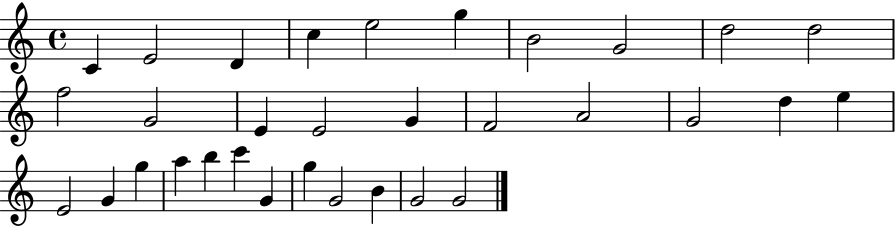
{
  \clef treble
  \time 4/4
  \defaultTimeSignature
  \key c \major
  c'4 e'2 d'4 | c''4 e''2 g''4 | b'2 g'2 | d''2 d''2 | \break f''2 g'2 | e'4 e'2 g'4 | f'2 a'2 | g'2 d''4 e''4 | \break e'2 g'4 g''4 | a''4 b''4 c'''4 g'4 | g''4 g'2 b'4 | g'2 g'2 | \break \bar "|."
}